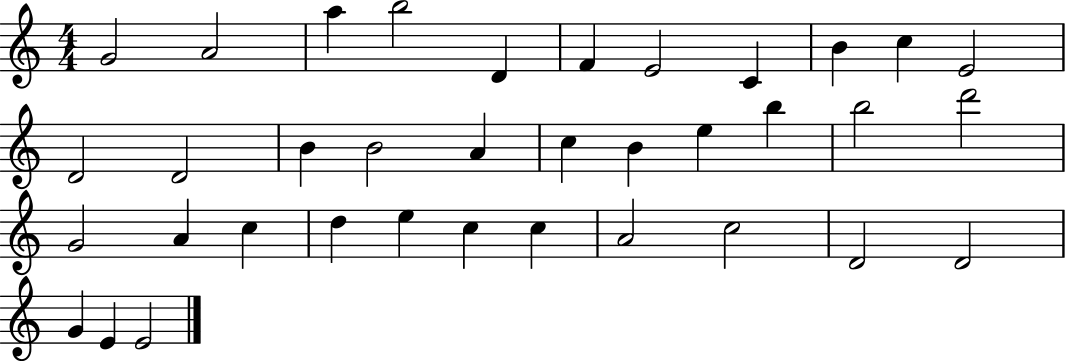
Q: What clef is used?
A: treble